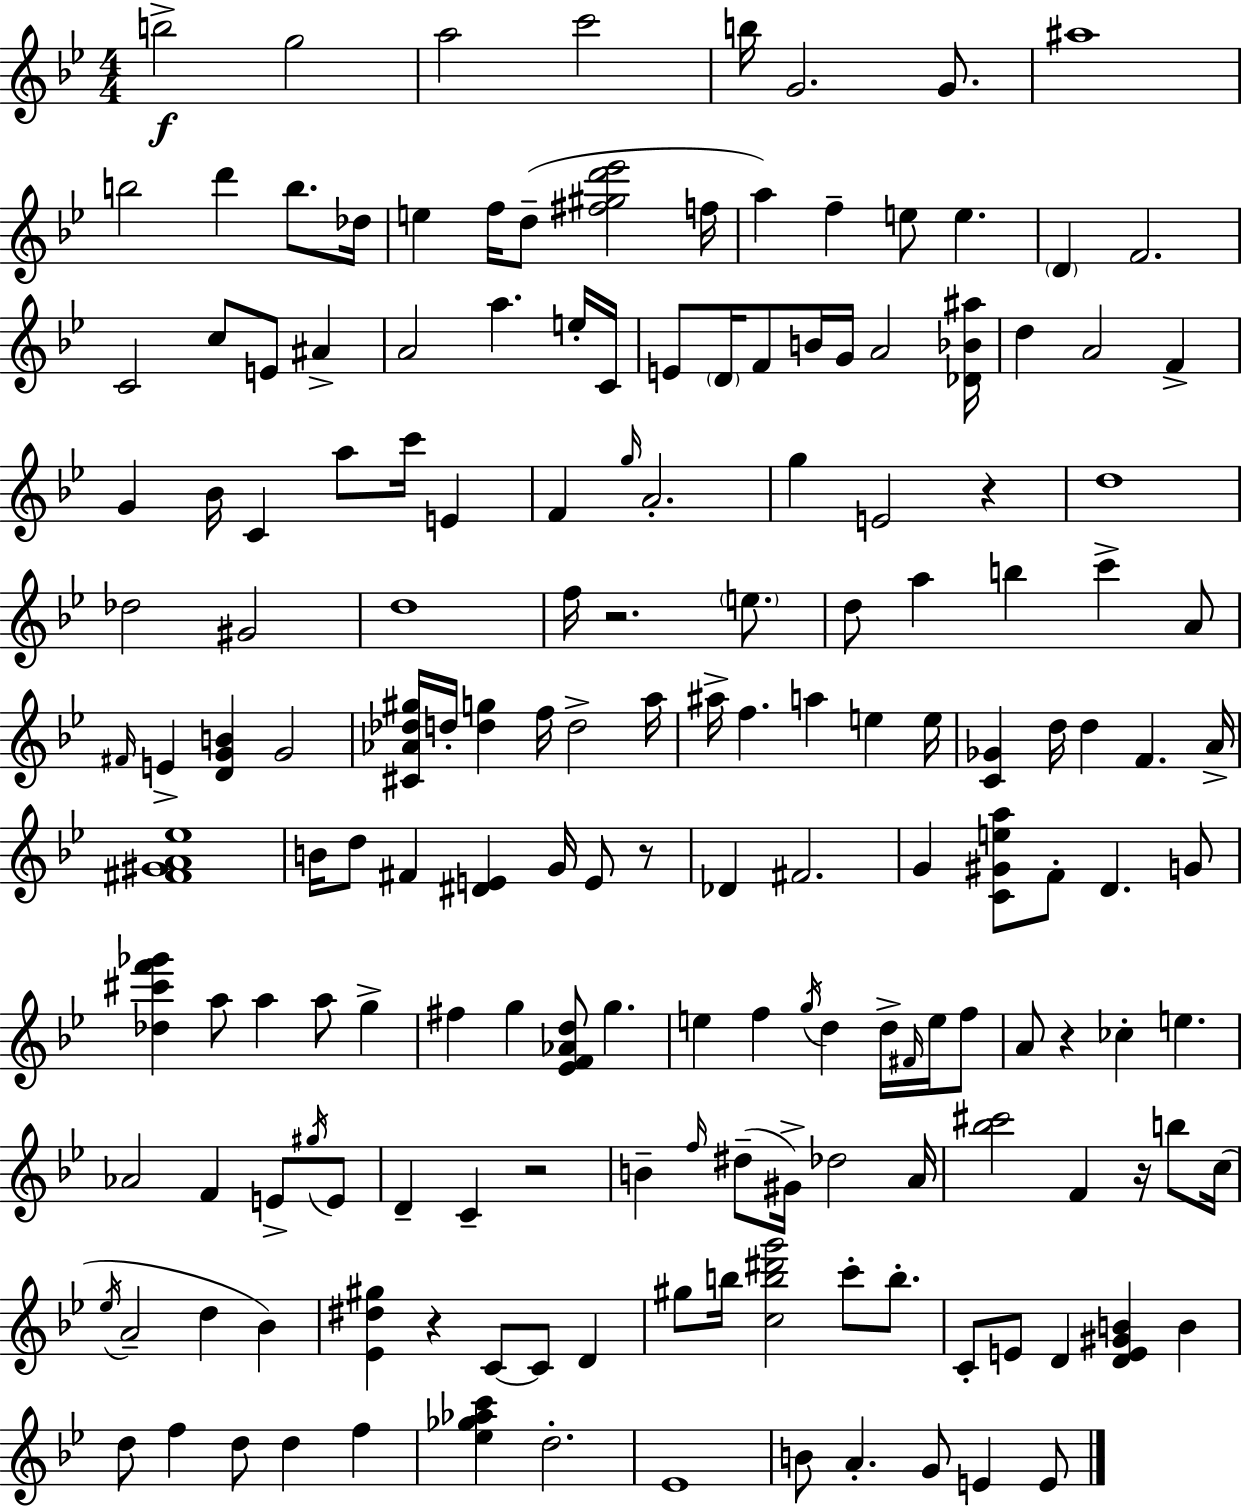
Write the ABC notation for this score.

X:1
T:
M:4/4
L:1/8
K:Gm
!f!!accent!=b4 g4 | a4 c'4 | =b/2 G6 G3/2 | ^a8 |
=b4 d'2 =b3/2 _d/2 | =e2 f/2 (!tenuto!d [^f^gd'_e']4 =f/2 | a2) !tenuto!f2 =e =e3 | D2 F6 |
C4 c =E !accent!^A2 | A4 a3 .=e/2 C/2 | =E D/2 F =B/2 G/2 A4 [_D_B^a]/2 | d2 A4 !accent!F2 |
G2 B/2 C2 a c'/2 =E2 | F2 {g/2} .A6 | g2 =E4 z2 | d8 |
_d4 ^G4 | d8 | f/2 z6 =e3/2 | d a2 =b2 !accent!c'2 A |
{^F/2} !accent!=E2 [DG=B]2 G4 | [^C_A_d^g]/2 .=d/2 [=d=g]2 f/2 !accent!=d4 =a/2 | !accent!^a/2 f3 =a2 =e2 =e/2 | [C_G]2 d/2 d2 F3 !accent!A/2 |
[^F^GAe]8 | =B/2 d ^F2 [^D=E]2 G/2 =E z | _D2 ^F6 | G2 [C^G=ea] .F D3 =G |
[_d^c'f'_g']2 a a2 a !accent!=g2 | ^f2 g2 [E=F_Ad] g3 | =e2 f2 {/g/2} d2 !accent!d/2 {^F/2} =e/2 =f | A z2 ._c2 =e3 |
_A4 F2 !accent!=E {/^g/2} =E | !tenuto!D2 !tenuto!C2 z4 | !tenuto!=B2 {f/2} (!tenuto!^d !accent!^G/2) _d4 A/2 | [b^c']4 F2 z/2 =b (=c/2 |
{/e/2} !tenuto!A4 d2 B2) | [E^d^g]2 z2 C- C =D2 | ^g =b/2 [c=b^d'=g']4 .c' .=b3/2 | .C =E D2 [D=E^G=B]2 =B2 |
d f2 d d2 f2 | [e_g_ac']2 .d6 | E8 | =B .A3 G =E2 =E |]